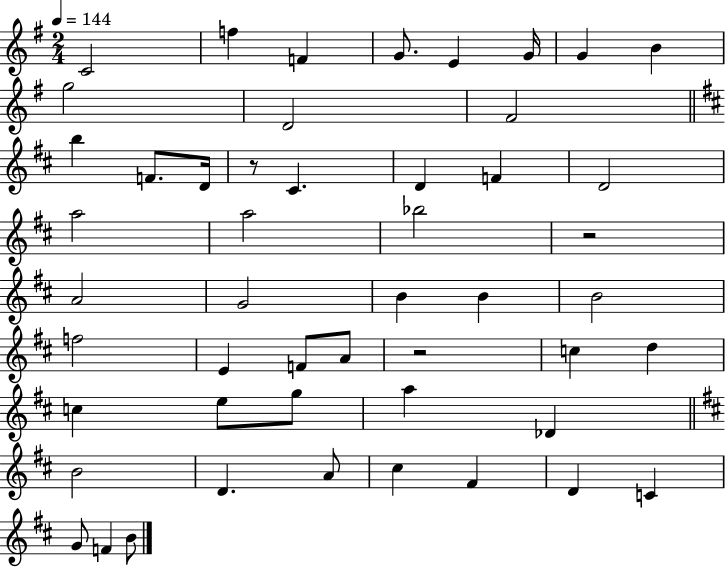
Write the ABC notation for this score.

X:1
T:
M:2/4
L:1/8
Q:1/4=144
K:G
C4 | =f2 =F2 | G3/2 E2 G/2 | G2 B2 |
g4 | D4 | F4 ||
K:Bm
b2 =F3/2 D/2 | z C3 | D2 =F2 | D4 |
a4 | a4 | _b4 | z4 |
A4 | G4 | B2 B2 | B4 |
=f4 | E2 =F A | z4 | =c2 d2 |
=c2 e g | a2 _D2 ||
K:Bm
B4 | D3 A | c2 F2 | D2 =C2 |
G =F2 B |]